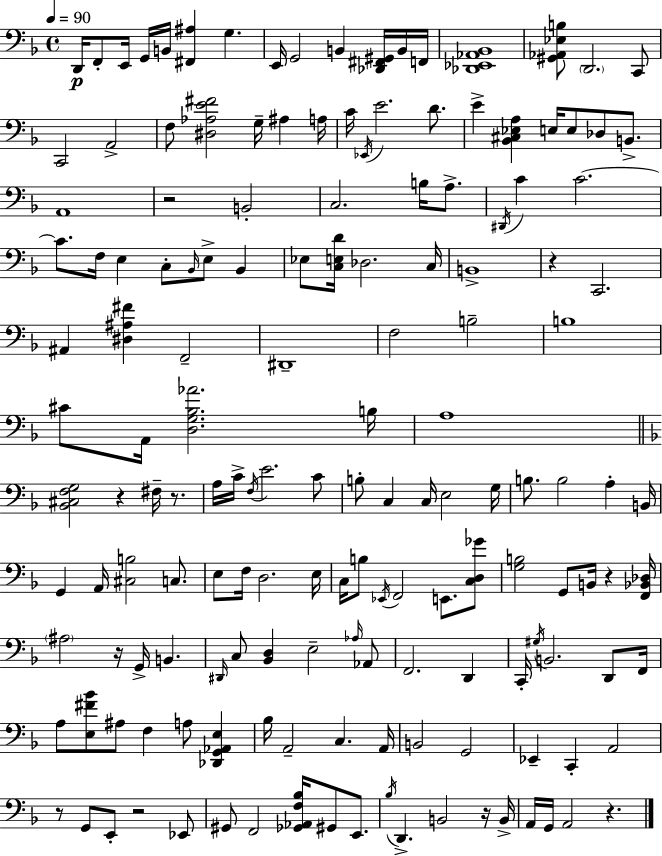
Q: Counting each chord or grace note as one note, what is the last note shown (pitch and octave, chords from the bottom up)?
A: A2